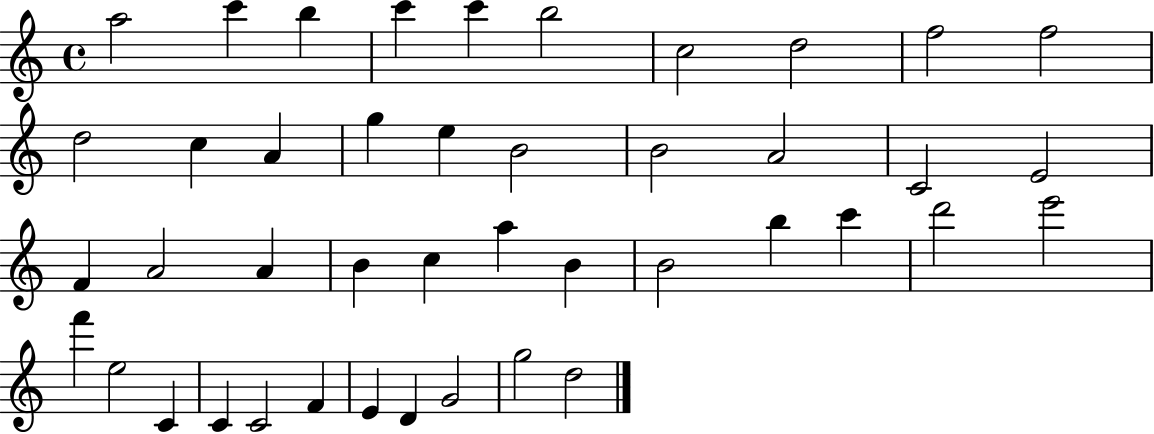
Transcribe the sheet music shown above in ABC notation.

X:1
T:
M:C
L:1/8
K:C
a4 c'2 b2 | c'2 c'2 b4 | c4 d4 | f4 f4 |
d4 c2 A2 | g2 e2 B4 | B4 A4 | C4 E4 |
F2 A4 A2 | B2 c2 a2 B2 | B4 b2 c'2 | d'4 e'4 |
f'2 e4 C2 | C2 C4 F2 | E2 D2 G4 | g4 d4 |]